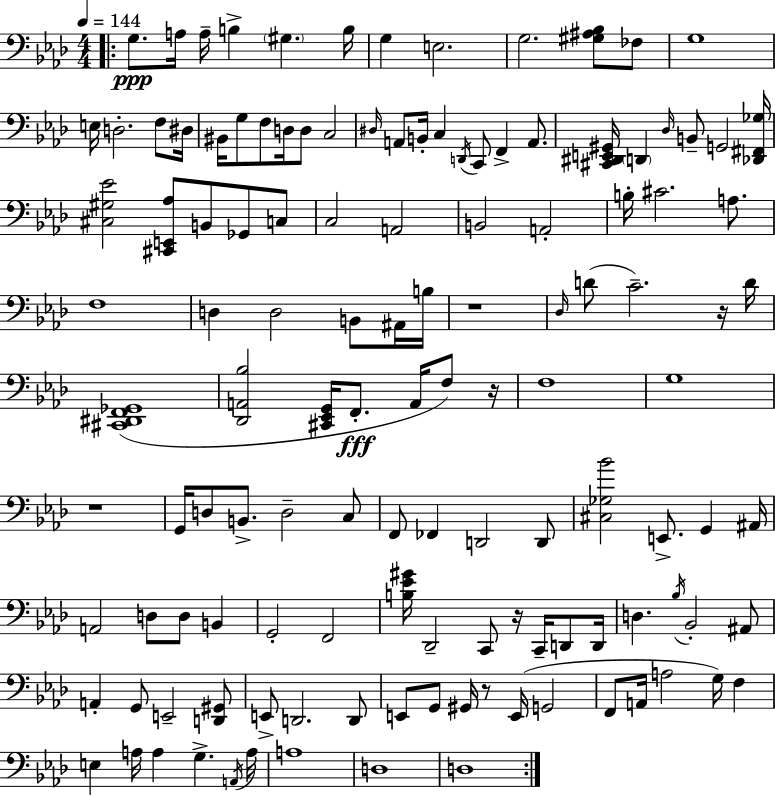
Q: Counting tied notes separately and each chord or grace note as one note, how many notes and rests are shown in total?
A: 127